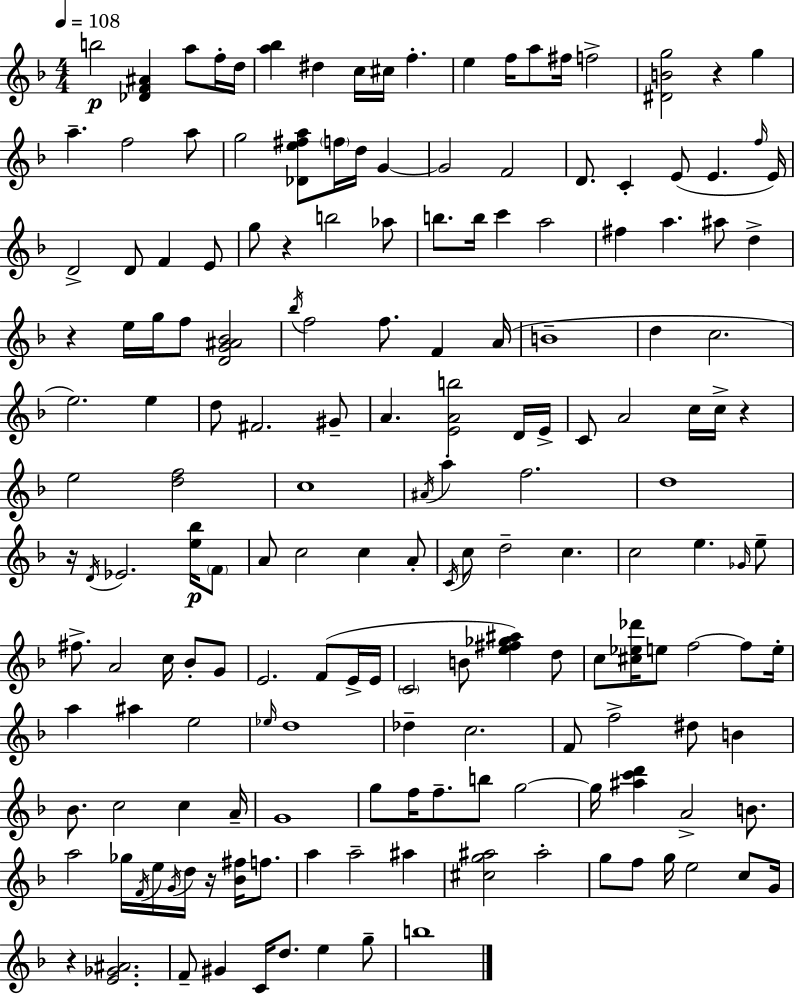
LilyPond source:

{
  \clef treble
  \numericTimeSignature
  \time 4/4
  \key d \minor
  \tempo 4 = 108
  b''2\p <des' f' ais'>4 a''8 f''16-. d''16 | <a'' bes''>4 dis''4 c''16 cis''16 f''4.-. | e''4 f''16 a''8 fis''16 f''2-> | <dis' b' g''>2 r4 g''4 | \break a''4.-- f''2 a''8 | g''2 <des' e'' fis'' a''>8 \parenthesize f''16 d''16 g'4~ | g'2 f'2 | d'8. c'4-. e'8( e'4. \grace { f''16 }) e'16 | \break d'2-> d'8 f'4 e'8 | g''8 r4 b''2 aes''8 | b''8. b''16 c'''4 a''2 | fis''4 a''4. ais''8 d''4-> | \break r4 e''16 g''16 f''8 <d' g' ais' bes'>2 | \acciaccatura { bes''16 } f''2 f''8. f'4 a'16( | b'1-- | d''4 c''2. | \break e''2.) e''4 | d''8 fis'2. gis'8-- | a'4. <e' a' b''>2 d'16 e'16-> | c'8 a'2 c''16 c''16-> r4 | \break e''2 <d'' f''>2 | c''1 | \acciaccatura { ais'16 } a''4-. f''2. | d''1 | \break r16 \acciaccatura { d'16 } ees'2. <e'' bes''>16\p \parenthesize f'8 | a'8 c''2 c''4 a'8-. | \acciaccatura { c'16 } c''8 d''2-- c''4. | c''2 e''4. \grace { ges'16 } e''8-- | \break fis''8.-> a'2 c''16 bes'8-. g'8 | e'2. f'8( e'16-> e'16 | \parenthesize c'2 b'8 <e'' fis'' ges'' ais''>4) d''8 | c''8 <cis'' ees'' des'''>16 e''8 f''2~ f''8 e''16-. | \break a''4 ais''4 e''2 | \grace { ees''16 } d''1 | des''4-- c''2. | f'8 f''2-> dis''8 b'4 | \break bes'8. c''2 c''4 a'16-- | g'1 | g''8 f''16 f''8.-- b''8 g''2~ | g''16 <ais'' c''' d'''>4 a'2-> b'8. | \break a''2 ges''16 \acciaccatura { f'16 } e''16 \acciaccatura { g'16 } d''16 r16 <bes' fis''>16 f''8. | a''4 a''2-- ais''4 | <cis'' g'' ais''>2 ais''2-. | g''8 f''8 g''16 e''2 c''8 g'16 | \break r4 <e' ges' ais'>2. | f'8-- gis'4 c'16 d''8. e''4 g''8-- | b''1 | \bar "|."
}